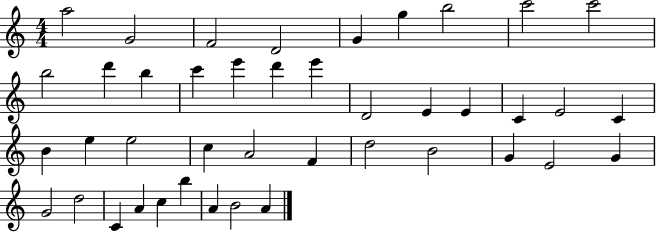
X:1
T:
M:4/4
L:1/8
K:C
a4 G4 | F4 D4 | G2 g2 b4 | c'4 c'4 |
b4 d'2 b2 | c'2 e'2 d'2 e'2 | D4 E2 E2 | C2 E4 C2 |
B2 e2 e4 | c2 A4 F2 | d4 B4 | G2 E4 G2 |
G4 d4 | C2 A2 c2 b2 | A2 B4 A2 |]